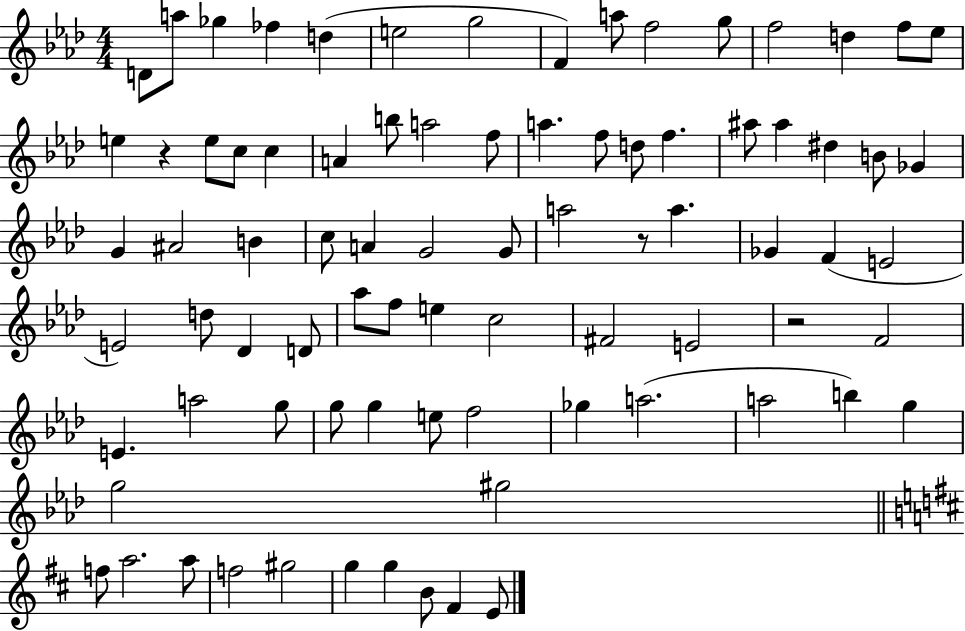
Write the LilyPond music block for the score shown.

{
  \clef treble
  \numericTimeSignature
  \time 4/4
  \key aes \major
  d'8 a''8 ges''4 fes''4 d''4( | e''2 g''2 | f'4) a''8 f''2 g''8 | f''2 d''4 f''8 ees''8 | \break e''4 r4 e''8 c''8 c''4 | a'4 b''8 a''2 f''8 | a''4. f''8 d''8 f''4. | ais''8 ais''4 dis''4 b'8 ges'4 | \break g'4 ais'2 b'4 | c''8 a'4 g'2 g'8 | a''2 r8 a''4. | ges'4 f'4( e'2 | \break e'2) d''8 des'4 d'8 | aes''8 f''8 e''4 c''2 | fis'2 e'2 | r2 f'2 | \break e'4. a''2 g''8 | g''8 g''4 e''8 f''2 | ges''4 a''2.( | a''2 b''4) g''4 | \break g''2 gis''2 | \bar "||" \break \key b \minor f''8 a''2. a''8 | f''2 gis''2 | g''4 g''4 b'8 fis'4 e'8 | \bar "|."
}